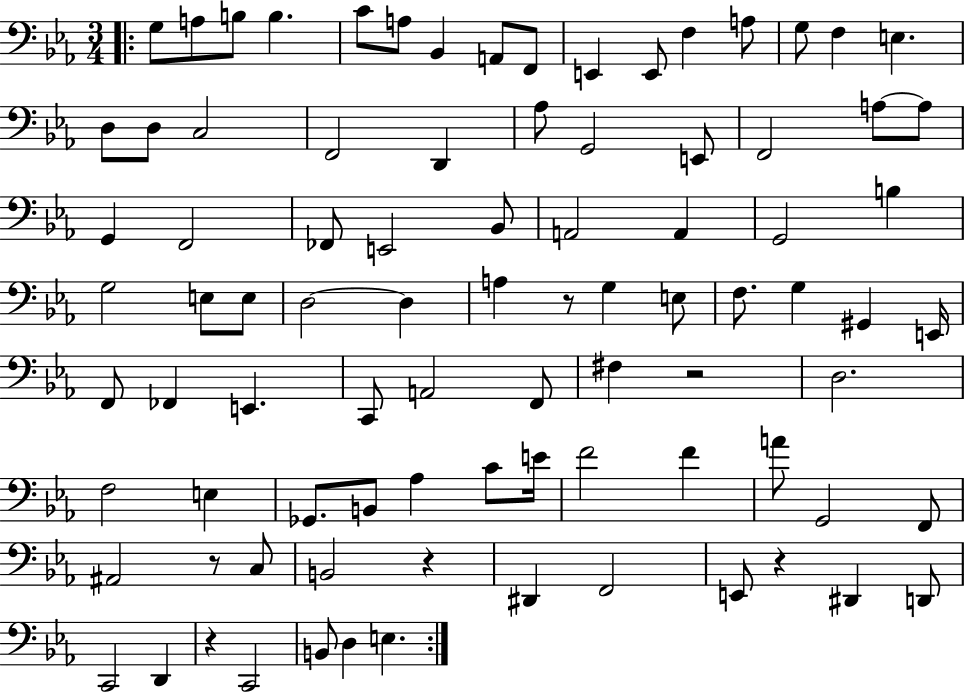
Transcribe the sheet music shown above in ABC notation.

X:1
T:
M:3/4
L:1/8
K:Eb clef=bass
|: G, =A, =B, =B,3 | C =A, B,,2 =A,, F,, | =E,,2 =E,, F,2 =A, | G, F,2 =E,3 |
D, D, C,4 | F,,4 D,,2 | A, G,,4 =E,, | F,,4 =A,- =A, |
G,,2 F,,4 | _F,, =E,,4 B,, | =A,,4 =A,,2 | G,,4 =B,2 |
G,4 =E, =E, | D,4- D,2 | =A,2 z G,2 =E, | F,3/2 G,2 ^G,,2 =E,,/2 |
F,, _F,,2 =E,,3 | C,, =A,,4 F,, | ^F,2 z4 | D,6 |
F,4 =E,2 | _G,,3/2 =B,, A,2 C =E/2 | F4 F2 | =A G,,4 F,, |
^A,,4 z C, | =B,,4 z2 | ^D,,2 F,,4 | =E,, z2 ^D,,2 =D,, |
C,,4 D,,2 | z2 C,,4 | =B,, D,2 =E,3 :|